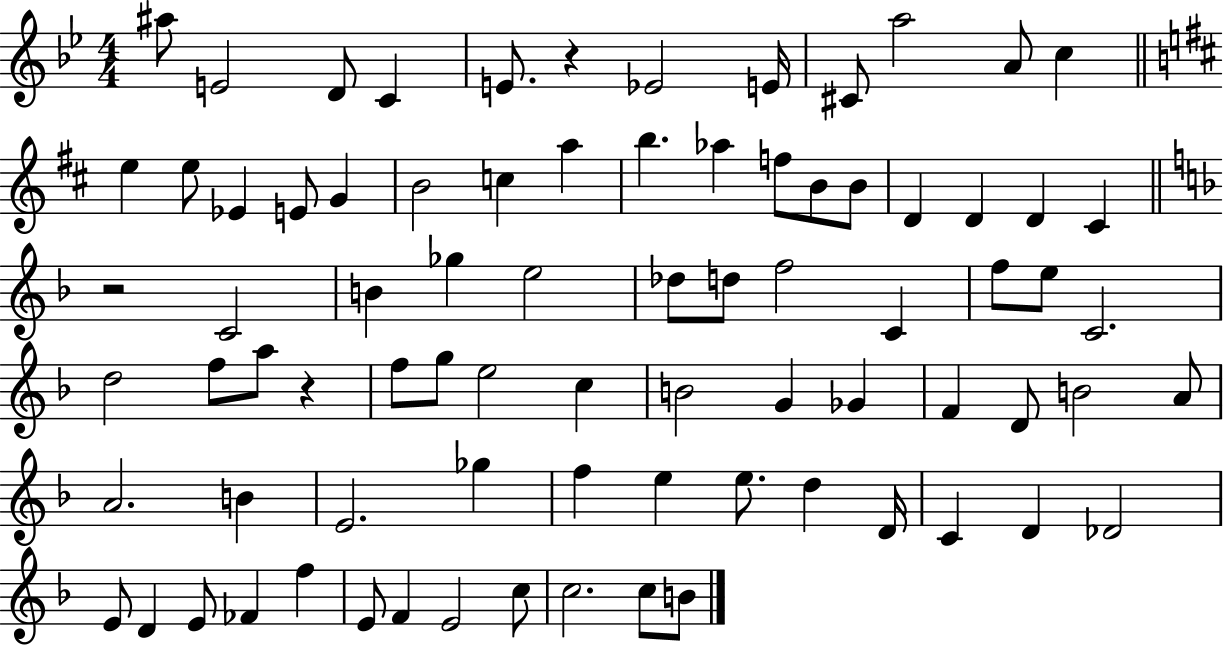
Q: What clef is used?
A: treble